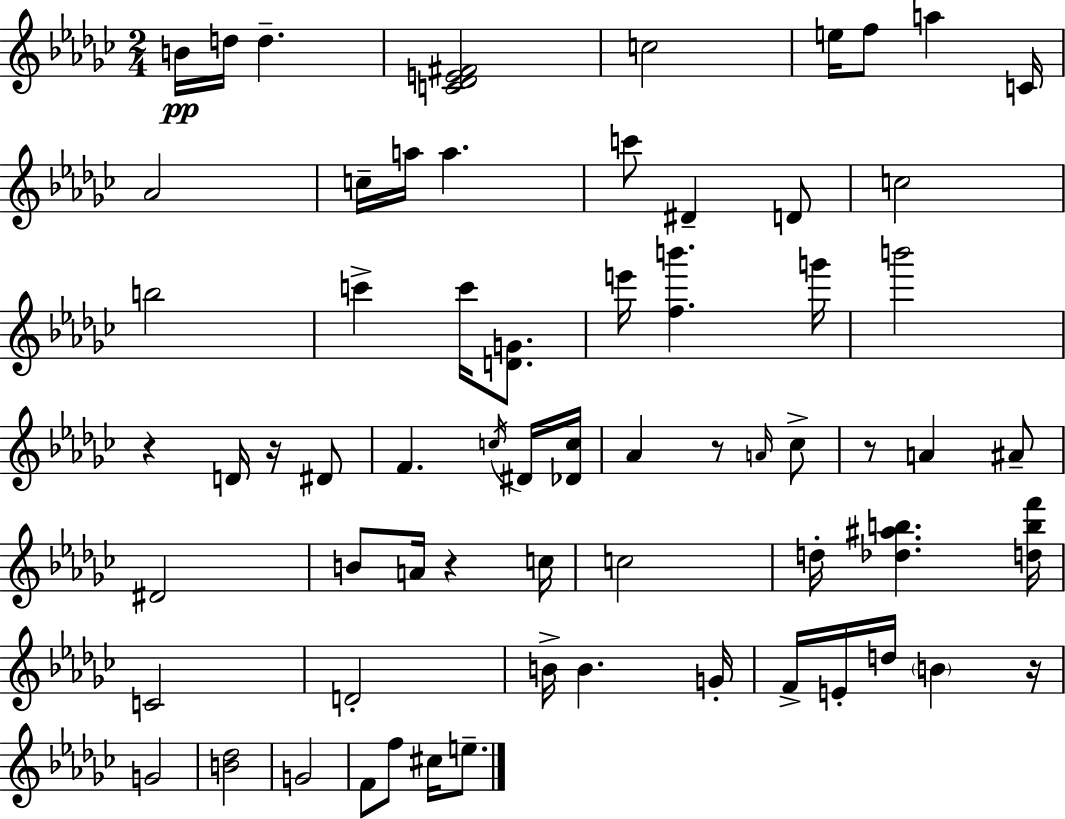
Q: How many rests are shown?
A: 6